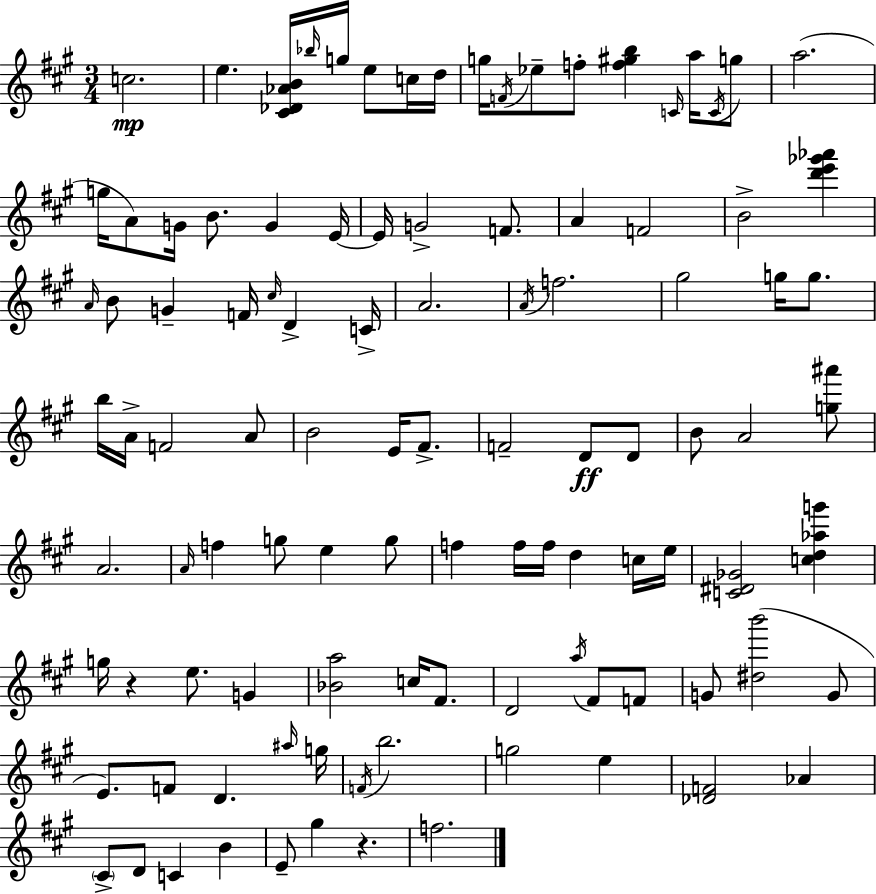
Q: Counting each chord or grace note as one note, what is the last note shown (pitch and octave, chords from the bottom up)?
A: F5